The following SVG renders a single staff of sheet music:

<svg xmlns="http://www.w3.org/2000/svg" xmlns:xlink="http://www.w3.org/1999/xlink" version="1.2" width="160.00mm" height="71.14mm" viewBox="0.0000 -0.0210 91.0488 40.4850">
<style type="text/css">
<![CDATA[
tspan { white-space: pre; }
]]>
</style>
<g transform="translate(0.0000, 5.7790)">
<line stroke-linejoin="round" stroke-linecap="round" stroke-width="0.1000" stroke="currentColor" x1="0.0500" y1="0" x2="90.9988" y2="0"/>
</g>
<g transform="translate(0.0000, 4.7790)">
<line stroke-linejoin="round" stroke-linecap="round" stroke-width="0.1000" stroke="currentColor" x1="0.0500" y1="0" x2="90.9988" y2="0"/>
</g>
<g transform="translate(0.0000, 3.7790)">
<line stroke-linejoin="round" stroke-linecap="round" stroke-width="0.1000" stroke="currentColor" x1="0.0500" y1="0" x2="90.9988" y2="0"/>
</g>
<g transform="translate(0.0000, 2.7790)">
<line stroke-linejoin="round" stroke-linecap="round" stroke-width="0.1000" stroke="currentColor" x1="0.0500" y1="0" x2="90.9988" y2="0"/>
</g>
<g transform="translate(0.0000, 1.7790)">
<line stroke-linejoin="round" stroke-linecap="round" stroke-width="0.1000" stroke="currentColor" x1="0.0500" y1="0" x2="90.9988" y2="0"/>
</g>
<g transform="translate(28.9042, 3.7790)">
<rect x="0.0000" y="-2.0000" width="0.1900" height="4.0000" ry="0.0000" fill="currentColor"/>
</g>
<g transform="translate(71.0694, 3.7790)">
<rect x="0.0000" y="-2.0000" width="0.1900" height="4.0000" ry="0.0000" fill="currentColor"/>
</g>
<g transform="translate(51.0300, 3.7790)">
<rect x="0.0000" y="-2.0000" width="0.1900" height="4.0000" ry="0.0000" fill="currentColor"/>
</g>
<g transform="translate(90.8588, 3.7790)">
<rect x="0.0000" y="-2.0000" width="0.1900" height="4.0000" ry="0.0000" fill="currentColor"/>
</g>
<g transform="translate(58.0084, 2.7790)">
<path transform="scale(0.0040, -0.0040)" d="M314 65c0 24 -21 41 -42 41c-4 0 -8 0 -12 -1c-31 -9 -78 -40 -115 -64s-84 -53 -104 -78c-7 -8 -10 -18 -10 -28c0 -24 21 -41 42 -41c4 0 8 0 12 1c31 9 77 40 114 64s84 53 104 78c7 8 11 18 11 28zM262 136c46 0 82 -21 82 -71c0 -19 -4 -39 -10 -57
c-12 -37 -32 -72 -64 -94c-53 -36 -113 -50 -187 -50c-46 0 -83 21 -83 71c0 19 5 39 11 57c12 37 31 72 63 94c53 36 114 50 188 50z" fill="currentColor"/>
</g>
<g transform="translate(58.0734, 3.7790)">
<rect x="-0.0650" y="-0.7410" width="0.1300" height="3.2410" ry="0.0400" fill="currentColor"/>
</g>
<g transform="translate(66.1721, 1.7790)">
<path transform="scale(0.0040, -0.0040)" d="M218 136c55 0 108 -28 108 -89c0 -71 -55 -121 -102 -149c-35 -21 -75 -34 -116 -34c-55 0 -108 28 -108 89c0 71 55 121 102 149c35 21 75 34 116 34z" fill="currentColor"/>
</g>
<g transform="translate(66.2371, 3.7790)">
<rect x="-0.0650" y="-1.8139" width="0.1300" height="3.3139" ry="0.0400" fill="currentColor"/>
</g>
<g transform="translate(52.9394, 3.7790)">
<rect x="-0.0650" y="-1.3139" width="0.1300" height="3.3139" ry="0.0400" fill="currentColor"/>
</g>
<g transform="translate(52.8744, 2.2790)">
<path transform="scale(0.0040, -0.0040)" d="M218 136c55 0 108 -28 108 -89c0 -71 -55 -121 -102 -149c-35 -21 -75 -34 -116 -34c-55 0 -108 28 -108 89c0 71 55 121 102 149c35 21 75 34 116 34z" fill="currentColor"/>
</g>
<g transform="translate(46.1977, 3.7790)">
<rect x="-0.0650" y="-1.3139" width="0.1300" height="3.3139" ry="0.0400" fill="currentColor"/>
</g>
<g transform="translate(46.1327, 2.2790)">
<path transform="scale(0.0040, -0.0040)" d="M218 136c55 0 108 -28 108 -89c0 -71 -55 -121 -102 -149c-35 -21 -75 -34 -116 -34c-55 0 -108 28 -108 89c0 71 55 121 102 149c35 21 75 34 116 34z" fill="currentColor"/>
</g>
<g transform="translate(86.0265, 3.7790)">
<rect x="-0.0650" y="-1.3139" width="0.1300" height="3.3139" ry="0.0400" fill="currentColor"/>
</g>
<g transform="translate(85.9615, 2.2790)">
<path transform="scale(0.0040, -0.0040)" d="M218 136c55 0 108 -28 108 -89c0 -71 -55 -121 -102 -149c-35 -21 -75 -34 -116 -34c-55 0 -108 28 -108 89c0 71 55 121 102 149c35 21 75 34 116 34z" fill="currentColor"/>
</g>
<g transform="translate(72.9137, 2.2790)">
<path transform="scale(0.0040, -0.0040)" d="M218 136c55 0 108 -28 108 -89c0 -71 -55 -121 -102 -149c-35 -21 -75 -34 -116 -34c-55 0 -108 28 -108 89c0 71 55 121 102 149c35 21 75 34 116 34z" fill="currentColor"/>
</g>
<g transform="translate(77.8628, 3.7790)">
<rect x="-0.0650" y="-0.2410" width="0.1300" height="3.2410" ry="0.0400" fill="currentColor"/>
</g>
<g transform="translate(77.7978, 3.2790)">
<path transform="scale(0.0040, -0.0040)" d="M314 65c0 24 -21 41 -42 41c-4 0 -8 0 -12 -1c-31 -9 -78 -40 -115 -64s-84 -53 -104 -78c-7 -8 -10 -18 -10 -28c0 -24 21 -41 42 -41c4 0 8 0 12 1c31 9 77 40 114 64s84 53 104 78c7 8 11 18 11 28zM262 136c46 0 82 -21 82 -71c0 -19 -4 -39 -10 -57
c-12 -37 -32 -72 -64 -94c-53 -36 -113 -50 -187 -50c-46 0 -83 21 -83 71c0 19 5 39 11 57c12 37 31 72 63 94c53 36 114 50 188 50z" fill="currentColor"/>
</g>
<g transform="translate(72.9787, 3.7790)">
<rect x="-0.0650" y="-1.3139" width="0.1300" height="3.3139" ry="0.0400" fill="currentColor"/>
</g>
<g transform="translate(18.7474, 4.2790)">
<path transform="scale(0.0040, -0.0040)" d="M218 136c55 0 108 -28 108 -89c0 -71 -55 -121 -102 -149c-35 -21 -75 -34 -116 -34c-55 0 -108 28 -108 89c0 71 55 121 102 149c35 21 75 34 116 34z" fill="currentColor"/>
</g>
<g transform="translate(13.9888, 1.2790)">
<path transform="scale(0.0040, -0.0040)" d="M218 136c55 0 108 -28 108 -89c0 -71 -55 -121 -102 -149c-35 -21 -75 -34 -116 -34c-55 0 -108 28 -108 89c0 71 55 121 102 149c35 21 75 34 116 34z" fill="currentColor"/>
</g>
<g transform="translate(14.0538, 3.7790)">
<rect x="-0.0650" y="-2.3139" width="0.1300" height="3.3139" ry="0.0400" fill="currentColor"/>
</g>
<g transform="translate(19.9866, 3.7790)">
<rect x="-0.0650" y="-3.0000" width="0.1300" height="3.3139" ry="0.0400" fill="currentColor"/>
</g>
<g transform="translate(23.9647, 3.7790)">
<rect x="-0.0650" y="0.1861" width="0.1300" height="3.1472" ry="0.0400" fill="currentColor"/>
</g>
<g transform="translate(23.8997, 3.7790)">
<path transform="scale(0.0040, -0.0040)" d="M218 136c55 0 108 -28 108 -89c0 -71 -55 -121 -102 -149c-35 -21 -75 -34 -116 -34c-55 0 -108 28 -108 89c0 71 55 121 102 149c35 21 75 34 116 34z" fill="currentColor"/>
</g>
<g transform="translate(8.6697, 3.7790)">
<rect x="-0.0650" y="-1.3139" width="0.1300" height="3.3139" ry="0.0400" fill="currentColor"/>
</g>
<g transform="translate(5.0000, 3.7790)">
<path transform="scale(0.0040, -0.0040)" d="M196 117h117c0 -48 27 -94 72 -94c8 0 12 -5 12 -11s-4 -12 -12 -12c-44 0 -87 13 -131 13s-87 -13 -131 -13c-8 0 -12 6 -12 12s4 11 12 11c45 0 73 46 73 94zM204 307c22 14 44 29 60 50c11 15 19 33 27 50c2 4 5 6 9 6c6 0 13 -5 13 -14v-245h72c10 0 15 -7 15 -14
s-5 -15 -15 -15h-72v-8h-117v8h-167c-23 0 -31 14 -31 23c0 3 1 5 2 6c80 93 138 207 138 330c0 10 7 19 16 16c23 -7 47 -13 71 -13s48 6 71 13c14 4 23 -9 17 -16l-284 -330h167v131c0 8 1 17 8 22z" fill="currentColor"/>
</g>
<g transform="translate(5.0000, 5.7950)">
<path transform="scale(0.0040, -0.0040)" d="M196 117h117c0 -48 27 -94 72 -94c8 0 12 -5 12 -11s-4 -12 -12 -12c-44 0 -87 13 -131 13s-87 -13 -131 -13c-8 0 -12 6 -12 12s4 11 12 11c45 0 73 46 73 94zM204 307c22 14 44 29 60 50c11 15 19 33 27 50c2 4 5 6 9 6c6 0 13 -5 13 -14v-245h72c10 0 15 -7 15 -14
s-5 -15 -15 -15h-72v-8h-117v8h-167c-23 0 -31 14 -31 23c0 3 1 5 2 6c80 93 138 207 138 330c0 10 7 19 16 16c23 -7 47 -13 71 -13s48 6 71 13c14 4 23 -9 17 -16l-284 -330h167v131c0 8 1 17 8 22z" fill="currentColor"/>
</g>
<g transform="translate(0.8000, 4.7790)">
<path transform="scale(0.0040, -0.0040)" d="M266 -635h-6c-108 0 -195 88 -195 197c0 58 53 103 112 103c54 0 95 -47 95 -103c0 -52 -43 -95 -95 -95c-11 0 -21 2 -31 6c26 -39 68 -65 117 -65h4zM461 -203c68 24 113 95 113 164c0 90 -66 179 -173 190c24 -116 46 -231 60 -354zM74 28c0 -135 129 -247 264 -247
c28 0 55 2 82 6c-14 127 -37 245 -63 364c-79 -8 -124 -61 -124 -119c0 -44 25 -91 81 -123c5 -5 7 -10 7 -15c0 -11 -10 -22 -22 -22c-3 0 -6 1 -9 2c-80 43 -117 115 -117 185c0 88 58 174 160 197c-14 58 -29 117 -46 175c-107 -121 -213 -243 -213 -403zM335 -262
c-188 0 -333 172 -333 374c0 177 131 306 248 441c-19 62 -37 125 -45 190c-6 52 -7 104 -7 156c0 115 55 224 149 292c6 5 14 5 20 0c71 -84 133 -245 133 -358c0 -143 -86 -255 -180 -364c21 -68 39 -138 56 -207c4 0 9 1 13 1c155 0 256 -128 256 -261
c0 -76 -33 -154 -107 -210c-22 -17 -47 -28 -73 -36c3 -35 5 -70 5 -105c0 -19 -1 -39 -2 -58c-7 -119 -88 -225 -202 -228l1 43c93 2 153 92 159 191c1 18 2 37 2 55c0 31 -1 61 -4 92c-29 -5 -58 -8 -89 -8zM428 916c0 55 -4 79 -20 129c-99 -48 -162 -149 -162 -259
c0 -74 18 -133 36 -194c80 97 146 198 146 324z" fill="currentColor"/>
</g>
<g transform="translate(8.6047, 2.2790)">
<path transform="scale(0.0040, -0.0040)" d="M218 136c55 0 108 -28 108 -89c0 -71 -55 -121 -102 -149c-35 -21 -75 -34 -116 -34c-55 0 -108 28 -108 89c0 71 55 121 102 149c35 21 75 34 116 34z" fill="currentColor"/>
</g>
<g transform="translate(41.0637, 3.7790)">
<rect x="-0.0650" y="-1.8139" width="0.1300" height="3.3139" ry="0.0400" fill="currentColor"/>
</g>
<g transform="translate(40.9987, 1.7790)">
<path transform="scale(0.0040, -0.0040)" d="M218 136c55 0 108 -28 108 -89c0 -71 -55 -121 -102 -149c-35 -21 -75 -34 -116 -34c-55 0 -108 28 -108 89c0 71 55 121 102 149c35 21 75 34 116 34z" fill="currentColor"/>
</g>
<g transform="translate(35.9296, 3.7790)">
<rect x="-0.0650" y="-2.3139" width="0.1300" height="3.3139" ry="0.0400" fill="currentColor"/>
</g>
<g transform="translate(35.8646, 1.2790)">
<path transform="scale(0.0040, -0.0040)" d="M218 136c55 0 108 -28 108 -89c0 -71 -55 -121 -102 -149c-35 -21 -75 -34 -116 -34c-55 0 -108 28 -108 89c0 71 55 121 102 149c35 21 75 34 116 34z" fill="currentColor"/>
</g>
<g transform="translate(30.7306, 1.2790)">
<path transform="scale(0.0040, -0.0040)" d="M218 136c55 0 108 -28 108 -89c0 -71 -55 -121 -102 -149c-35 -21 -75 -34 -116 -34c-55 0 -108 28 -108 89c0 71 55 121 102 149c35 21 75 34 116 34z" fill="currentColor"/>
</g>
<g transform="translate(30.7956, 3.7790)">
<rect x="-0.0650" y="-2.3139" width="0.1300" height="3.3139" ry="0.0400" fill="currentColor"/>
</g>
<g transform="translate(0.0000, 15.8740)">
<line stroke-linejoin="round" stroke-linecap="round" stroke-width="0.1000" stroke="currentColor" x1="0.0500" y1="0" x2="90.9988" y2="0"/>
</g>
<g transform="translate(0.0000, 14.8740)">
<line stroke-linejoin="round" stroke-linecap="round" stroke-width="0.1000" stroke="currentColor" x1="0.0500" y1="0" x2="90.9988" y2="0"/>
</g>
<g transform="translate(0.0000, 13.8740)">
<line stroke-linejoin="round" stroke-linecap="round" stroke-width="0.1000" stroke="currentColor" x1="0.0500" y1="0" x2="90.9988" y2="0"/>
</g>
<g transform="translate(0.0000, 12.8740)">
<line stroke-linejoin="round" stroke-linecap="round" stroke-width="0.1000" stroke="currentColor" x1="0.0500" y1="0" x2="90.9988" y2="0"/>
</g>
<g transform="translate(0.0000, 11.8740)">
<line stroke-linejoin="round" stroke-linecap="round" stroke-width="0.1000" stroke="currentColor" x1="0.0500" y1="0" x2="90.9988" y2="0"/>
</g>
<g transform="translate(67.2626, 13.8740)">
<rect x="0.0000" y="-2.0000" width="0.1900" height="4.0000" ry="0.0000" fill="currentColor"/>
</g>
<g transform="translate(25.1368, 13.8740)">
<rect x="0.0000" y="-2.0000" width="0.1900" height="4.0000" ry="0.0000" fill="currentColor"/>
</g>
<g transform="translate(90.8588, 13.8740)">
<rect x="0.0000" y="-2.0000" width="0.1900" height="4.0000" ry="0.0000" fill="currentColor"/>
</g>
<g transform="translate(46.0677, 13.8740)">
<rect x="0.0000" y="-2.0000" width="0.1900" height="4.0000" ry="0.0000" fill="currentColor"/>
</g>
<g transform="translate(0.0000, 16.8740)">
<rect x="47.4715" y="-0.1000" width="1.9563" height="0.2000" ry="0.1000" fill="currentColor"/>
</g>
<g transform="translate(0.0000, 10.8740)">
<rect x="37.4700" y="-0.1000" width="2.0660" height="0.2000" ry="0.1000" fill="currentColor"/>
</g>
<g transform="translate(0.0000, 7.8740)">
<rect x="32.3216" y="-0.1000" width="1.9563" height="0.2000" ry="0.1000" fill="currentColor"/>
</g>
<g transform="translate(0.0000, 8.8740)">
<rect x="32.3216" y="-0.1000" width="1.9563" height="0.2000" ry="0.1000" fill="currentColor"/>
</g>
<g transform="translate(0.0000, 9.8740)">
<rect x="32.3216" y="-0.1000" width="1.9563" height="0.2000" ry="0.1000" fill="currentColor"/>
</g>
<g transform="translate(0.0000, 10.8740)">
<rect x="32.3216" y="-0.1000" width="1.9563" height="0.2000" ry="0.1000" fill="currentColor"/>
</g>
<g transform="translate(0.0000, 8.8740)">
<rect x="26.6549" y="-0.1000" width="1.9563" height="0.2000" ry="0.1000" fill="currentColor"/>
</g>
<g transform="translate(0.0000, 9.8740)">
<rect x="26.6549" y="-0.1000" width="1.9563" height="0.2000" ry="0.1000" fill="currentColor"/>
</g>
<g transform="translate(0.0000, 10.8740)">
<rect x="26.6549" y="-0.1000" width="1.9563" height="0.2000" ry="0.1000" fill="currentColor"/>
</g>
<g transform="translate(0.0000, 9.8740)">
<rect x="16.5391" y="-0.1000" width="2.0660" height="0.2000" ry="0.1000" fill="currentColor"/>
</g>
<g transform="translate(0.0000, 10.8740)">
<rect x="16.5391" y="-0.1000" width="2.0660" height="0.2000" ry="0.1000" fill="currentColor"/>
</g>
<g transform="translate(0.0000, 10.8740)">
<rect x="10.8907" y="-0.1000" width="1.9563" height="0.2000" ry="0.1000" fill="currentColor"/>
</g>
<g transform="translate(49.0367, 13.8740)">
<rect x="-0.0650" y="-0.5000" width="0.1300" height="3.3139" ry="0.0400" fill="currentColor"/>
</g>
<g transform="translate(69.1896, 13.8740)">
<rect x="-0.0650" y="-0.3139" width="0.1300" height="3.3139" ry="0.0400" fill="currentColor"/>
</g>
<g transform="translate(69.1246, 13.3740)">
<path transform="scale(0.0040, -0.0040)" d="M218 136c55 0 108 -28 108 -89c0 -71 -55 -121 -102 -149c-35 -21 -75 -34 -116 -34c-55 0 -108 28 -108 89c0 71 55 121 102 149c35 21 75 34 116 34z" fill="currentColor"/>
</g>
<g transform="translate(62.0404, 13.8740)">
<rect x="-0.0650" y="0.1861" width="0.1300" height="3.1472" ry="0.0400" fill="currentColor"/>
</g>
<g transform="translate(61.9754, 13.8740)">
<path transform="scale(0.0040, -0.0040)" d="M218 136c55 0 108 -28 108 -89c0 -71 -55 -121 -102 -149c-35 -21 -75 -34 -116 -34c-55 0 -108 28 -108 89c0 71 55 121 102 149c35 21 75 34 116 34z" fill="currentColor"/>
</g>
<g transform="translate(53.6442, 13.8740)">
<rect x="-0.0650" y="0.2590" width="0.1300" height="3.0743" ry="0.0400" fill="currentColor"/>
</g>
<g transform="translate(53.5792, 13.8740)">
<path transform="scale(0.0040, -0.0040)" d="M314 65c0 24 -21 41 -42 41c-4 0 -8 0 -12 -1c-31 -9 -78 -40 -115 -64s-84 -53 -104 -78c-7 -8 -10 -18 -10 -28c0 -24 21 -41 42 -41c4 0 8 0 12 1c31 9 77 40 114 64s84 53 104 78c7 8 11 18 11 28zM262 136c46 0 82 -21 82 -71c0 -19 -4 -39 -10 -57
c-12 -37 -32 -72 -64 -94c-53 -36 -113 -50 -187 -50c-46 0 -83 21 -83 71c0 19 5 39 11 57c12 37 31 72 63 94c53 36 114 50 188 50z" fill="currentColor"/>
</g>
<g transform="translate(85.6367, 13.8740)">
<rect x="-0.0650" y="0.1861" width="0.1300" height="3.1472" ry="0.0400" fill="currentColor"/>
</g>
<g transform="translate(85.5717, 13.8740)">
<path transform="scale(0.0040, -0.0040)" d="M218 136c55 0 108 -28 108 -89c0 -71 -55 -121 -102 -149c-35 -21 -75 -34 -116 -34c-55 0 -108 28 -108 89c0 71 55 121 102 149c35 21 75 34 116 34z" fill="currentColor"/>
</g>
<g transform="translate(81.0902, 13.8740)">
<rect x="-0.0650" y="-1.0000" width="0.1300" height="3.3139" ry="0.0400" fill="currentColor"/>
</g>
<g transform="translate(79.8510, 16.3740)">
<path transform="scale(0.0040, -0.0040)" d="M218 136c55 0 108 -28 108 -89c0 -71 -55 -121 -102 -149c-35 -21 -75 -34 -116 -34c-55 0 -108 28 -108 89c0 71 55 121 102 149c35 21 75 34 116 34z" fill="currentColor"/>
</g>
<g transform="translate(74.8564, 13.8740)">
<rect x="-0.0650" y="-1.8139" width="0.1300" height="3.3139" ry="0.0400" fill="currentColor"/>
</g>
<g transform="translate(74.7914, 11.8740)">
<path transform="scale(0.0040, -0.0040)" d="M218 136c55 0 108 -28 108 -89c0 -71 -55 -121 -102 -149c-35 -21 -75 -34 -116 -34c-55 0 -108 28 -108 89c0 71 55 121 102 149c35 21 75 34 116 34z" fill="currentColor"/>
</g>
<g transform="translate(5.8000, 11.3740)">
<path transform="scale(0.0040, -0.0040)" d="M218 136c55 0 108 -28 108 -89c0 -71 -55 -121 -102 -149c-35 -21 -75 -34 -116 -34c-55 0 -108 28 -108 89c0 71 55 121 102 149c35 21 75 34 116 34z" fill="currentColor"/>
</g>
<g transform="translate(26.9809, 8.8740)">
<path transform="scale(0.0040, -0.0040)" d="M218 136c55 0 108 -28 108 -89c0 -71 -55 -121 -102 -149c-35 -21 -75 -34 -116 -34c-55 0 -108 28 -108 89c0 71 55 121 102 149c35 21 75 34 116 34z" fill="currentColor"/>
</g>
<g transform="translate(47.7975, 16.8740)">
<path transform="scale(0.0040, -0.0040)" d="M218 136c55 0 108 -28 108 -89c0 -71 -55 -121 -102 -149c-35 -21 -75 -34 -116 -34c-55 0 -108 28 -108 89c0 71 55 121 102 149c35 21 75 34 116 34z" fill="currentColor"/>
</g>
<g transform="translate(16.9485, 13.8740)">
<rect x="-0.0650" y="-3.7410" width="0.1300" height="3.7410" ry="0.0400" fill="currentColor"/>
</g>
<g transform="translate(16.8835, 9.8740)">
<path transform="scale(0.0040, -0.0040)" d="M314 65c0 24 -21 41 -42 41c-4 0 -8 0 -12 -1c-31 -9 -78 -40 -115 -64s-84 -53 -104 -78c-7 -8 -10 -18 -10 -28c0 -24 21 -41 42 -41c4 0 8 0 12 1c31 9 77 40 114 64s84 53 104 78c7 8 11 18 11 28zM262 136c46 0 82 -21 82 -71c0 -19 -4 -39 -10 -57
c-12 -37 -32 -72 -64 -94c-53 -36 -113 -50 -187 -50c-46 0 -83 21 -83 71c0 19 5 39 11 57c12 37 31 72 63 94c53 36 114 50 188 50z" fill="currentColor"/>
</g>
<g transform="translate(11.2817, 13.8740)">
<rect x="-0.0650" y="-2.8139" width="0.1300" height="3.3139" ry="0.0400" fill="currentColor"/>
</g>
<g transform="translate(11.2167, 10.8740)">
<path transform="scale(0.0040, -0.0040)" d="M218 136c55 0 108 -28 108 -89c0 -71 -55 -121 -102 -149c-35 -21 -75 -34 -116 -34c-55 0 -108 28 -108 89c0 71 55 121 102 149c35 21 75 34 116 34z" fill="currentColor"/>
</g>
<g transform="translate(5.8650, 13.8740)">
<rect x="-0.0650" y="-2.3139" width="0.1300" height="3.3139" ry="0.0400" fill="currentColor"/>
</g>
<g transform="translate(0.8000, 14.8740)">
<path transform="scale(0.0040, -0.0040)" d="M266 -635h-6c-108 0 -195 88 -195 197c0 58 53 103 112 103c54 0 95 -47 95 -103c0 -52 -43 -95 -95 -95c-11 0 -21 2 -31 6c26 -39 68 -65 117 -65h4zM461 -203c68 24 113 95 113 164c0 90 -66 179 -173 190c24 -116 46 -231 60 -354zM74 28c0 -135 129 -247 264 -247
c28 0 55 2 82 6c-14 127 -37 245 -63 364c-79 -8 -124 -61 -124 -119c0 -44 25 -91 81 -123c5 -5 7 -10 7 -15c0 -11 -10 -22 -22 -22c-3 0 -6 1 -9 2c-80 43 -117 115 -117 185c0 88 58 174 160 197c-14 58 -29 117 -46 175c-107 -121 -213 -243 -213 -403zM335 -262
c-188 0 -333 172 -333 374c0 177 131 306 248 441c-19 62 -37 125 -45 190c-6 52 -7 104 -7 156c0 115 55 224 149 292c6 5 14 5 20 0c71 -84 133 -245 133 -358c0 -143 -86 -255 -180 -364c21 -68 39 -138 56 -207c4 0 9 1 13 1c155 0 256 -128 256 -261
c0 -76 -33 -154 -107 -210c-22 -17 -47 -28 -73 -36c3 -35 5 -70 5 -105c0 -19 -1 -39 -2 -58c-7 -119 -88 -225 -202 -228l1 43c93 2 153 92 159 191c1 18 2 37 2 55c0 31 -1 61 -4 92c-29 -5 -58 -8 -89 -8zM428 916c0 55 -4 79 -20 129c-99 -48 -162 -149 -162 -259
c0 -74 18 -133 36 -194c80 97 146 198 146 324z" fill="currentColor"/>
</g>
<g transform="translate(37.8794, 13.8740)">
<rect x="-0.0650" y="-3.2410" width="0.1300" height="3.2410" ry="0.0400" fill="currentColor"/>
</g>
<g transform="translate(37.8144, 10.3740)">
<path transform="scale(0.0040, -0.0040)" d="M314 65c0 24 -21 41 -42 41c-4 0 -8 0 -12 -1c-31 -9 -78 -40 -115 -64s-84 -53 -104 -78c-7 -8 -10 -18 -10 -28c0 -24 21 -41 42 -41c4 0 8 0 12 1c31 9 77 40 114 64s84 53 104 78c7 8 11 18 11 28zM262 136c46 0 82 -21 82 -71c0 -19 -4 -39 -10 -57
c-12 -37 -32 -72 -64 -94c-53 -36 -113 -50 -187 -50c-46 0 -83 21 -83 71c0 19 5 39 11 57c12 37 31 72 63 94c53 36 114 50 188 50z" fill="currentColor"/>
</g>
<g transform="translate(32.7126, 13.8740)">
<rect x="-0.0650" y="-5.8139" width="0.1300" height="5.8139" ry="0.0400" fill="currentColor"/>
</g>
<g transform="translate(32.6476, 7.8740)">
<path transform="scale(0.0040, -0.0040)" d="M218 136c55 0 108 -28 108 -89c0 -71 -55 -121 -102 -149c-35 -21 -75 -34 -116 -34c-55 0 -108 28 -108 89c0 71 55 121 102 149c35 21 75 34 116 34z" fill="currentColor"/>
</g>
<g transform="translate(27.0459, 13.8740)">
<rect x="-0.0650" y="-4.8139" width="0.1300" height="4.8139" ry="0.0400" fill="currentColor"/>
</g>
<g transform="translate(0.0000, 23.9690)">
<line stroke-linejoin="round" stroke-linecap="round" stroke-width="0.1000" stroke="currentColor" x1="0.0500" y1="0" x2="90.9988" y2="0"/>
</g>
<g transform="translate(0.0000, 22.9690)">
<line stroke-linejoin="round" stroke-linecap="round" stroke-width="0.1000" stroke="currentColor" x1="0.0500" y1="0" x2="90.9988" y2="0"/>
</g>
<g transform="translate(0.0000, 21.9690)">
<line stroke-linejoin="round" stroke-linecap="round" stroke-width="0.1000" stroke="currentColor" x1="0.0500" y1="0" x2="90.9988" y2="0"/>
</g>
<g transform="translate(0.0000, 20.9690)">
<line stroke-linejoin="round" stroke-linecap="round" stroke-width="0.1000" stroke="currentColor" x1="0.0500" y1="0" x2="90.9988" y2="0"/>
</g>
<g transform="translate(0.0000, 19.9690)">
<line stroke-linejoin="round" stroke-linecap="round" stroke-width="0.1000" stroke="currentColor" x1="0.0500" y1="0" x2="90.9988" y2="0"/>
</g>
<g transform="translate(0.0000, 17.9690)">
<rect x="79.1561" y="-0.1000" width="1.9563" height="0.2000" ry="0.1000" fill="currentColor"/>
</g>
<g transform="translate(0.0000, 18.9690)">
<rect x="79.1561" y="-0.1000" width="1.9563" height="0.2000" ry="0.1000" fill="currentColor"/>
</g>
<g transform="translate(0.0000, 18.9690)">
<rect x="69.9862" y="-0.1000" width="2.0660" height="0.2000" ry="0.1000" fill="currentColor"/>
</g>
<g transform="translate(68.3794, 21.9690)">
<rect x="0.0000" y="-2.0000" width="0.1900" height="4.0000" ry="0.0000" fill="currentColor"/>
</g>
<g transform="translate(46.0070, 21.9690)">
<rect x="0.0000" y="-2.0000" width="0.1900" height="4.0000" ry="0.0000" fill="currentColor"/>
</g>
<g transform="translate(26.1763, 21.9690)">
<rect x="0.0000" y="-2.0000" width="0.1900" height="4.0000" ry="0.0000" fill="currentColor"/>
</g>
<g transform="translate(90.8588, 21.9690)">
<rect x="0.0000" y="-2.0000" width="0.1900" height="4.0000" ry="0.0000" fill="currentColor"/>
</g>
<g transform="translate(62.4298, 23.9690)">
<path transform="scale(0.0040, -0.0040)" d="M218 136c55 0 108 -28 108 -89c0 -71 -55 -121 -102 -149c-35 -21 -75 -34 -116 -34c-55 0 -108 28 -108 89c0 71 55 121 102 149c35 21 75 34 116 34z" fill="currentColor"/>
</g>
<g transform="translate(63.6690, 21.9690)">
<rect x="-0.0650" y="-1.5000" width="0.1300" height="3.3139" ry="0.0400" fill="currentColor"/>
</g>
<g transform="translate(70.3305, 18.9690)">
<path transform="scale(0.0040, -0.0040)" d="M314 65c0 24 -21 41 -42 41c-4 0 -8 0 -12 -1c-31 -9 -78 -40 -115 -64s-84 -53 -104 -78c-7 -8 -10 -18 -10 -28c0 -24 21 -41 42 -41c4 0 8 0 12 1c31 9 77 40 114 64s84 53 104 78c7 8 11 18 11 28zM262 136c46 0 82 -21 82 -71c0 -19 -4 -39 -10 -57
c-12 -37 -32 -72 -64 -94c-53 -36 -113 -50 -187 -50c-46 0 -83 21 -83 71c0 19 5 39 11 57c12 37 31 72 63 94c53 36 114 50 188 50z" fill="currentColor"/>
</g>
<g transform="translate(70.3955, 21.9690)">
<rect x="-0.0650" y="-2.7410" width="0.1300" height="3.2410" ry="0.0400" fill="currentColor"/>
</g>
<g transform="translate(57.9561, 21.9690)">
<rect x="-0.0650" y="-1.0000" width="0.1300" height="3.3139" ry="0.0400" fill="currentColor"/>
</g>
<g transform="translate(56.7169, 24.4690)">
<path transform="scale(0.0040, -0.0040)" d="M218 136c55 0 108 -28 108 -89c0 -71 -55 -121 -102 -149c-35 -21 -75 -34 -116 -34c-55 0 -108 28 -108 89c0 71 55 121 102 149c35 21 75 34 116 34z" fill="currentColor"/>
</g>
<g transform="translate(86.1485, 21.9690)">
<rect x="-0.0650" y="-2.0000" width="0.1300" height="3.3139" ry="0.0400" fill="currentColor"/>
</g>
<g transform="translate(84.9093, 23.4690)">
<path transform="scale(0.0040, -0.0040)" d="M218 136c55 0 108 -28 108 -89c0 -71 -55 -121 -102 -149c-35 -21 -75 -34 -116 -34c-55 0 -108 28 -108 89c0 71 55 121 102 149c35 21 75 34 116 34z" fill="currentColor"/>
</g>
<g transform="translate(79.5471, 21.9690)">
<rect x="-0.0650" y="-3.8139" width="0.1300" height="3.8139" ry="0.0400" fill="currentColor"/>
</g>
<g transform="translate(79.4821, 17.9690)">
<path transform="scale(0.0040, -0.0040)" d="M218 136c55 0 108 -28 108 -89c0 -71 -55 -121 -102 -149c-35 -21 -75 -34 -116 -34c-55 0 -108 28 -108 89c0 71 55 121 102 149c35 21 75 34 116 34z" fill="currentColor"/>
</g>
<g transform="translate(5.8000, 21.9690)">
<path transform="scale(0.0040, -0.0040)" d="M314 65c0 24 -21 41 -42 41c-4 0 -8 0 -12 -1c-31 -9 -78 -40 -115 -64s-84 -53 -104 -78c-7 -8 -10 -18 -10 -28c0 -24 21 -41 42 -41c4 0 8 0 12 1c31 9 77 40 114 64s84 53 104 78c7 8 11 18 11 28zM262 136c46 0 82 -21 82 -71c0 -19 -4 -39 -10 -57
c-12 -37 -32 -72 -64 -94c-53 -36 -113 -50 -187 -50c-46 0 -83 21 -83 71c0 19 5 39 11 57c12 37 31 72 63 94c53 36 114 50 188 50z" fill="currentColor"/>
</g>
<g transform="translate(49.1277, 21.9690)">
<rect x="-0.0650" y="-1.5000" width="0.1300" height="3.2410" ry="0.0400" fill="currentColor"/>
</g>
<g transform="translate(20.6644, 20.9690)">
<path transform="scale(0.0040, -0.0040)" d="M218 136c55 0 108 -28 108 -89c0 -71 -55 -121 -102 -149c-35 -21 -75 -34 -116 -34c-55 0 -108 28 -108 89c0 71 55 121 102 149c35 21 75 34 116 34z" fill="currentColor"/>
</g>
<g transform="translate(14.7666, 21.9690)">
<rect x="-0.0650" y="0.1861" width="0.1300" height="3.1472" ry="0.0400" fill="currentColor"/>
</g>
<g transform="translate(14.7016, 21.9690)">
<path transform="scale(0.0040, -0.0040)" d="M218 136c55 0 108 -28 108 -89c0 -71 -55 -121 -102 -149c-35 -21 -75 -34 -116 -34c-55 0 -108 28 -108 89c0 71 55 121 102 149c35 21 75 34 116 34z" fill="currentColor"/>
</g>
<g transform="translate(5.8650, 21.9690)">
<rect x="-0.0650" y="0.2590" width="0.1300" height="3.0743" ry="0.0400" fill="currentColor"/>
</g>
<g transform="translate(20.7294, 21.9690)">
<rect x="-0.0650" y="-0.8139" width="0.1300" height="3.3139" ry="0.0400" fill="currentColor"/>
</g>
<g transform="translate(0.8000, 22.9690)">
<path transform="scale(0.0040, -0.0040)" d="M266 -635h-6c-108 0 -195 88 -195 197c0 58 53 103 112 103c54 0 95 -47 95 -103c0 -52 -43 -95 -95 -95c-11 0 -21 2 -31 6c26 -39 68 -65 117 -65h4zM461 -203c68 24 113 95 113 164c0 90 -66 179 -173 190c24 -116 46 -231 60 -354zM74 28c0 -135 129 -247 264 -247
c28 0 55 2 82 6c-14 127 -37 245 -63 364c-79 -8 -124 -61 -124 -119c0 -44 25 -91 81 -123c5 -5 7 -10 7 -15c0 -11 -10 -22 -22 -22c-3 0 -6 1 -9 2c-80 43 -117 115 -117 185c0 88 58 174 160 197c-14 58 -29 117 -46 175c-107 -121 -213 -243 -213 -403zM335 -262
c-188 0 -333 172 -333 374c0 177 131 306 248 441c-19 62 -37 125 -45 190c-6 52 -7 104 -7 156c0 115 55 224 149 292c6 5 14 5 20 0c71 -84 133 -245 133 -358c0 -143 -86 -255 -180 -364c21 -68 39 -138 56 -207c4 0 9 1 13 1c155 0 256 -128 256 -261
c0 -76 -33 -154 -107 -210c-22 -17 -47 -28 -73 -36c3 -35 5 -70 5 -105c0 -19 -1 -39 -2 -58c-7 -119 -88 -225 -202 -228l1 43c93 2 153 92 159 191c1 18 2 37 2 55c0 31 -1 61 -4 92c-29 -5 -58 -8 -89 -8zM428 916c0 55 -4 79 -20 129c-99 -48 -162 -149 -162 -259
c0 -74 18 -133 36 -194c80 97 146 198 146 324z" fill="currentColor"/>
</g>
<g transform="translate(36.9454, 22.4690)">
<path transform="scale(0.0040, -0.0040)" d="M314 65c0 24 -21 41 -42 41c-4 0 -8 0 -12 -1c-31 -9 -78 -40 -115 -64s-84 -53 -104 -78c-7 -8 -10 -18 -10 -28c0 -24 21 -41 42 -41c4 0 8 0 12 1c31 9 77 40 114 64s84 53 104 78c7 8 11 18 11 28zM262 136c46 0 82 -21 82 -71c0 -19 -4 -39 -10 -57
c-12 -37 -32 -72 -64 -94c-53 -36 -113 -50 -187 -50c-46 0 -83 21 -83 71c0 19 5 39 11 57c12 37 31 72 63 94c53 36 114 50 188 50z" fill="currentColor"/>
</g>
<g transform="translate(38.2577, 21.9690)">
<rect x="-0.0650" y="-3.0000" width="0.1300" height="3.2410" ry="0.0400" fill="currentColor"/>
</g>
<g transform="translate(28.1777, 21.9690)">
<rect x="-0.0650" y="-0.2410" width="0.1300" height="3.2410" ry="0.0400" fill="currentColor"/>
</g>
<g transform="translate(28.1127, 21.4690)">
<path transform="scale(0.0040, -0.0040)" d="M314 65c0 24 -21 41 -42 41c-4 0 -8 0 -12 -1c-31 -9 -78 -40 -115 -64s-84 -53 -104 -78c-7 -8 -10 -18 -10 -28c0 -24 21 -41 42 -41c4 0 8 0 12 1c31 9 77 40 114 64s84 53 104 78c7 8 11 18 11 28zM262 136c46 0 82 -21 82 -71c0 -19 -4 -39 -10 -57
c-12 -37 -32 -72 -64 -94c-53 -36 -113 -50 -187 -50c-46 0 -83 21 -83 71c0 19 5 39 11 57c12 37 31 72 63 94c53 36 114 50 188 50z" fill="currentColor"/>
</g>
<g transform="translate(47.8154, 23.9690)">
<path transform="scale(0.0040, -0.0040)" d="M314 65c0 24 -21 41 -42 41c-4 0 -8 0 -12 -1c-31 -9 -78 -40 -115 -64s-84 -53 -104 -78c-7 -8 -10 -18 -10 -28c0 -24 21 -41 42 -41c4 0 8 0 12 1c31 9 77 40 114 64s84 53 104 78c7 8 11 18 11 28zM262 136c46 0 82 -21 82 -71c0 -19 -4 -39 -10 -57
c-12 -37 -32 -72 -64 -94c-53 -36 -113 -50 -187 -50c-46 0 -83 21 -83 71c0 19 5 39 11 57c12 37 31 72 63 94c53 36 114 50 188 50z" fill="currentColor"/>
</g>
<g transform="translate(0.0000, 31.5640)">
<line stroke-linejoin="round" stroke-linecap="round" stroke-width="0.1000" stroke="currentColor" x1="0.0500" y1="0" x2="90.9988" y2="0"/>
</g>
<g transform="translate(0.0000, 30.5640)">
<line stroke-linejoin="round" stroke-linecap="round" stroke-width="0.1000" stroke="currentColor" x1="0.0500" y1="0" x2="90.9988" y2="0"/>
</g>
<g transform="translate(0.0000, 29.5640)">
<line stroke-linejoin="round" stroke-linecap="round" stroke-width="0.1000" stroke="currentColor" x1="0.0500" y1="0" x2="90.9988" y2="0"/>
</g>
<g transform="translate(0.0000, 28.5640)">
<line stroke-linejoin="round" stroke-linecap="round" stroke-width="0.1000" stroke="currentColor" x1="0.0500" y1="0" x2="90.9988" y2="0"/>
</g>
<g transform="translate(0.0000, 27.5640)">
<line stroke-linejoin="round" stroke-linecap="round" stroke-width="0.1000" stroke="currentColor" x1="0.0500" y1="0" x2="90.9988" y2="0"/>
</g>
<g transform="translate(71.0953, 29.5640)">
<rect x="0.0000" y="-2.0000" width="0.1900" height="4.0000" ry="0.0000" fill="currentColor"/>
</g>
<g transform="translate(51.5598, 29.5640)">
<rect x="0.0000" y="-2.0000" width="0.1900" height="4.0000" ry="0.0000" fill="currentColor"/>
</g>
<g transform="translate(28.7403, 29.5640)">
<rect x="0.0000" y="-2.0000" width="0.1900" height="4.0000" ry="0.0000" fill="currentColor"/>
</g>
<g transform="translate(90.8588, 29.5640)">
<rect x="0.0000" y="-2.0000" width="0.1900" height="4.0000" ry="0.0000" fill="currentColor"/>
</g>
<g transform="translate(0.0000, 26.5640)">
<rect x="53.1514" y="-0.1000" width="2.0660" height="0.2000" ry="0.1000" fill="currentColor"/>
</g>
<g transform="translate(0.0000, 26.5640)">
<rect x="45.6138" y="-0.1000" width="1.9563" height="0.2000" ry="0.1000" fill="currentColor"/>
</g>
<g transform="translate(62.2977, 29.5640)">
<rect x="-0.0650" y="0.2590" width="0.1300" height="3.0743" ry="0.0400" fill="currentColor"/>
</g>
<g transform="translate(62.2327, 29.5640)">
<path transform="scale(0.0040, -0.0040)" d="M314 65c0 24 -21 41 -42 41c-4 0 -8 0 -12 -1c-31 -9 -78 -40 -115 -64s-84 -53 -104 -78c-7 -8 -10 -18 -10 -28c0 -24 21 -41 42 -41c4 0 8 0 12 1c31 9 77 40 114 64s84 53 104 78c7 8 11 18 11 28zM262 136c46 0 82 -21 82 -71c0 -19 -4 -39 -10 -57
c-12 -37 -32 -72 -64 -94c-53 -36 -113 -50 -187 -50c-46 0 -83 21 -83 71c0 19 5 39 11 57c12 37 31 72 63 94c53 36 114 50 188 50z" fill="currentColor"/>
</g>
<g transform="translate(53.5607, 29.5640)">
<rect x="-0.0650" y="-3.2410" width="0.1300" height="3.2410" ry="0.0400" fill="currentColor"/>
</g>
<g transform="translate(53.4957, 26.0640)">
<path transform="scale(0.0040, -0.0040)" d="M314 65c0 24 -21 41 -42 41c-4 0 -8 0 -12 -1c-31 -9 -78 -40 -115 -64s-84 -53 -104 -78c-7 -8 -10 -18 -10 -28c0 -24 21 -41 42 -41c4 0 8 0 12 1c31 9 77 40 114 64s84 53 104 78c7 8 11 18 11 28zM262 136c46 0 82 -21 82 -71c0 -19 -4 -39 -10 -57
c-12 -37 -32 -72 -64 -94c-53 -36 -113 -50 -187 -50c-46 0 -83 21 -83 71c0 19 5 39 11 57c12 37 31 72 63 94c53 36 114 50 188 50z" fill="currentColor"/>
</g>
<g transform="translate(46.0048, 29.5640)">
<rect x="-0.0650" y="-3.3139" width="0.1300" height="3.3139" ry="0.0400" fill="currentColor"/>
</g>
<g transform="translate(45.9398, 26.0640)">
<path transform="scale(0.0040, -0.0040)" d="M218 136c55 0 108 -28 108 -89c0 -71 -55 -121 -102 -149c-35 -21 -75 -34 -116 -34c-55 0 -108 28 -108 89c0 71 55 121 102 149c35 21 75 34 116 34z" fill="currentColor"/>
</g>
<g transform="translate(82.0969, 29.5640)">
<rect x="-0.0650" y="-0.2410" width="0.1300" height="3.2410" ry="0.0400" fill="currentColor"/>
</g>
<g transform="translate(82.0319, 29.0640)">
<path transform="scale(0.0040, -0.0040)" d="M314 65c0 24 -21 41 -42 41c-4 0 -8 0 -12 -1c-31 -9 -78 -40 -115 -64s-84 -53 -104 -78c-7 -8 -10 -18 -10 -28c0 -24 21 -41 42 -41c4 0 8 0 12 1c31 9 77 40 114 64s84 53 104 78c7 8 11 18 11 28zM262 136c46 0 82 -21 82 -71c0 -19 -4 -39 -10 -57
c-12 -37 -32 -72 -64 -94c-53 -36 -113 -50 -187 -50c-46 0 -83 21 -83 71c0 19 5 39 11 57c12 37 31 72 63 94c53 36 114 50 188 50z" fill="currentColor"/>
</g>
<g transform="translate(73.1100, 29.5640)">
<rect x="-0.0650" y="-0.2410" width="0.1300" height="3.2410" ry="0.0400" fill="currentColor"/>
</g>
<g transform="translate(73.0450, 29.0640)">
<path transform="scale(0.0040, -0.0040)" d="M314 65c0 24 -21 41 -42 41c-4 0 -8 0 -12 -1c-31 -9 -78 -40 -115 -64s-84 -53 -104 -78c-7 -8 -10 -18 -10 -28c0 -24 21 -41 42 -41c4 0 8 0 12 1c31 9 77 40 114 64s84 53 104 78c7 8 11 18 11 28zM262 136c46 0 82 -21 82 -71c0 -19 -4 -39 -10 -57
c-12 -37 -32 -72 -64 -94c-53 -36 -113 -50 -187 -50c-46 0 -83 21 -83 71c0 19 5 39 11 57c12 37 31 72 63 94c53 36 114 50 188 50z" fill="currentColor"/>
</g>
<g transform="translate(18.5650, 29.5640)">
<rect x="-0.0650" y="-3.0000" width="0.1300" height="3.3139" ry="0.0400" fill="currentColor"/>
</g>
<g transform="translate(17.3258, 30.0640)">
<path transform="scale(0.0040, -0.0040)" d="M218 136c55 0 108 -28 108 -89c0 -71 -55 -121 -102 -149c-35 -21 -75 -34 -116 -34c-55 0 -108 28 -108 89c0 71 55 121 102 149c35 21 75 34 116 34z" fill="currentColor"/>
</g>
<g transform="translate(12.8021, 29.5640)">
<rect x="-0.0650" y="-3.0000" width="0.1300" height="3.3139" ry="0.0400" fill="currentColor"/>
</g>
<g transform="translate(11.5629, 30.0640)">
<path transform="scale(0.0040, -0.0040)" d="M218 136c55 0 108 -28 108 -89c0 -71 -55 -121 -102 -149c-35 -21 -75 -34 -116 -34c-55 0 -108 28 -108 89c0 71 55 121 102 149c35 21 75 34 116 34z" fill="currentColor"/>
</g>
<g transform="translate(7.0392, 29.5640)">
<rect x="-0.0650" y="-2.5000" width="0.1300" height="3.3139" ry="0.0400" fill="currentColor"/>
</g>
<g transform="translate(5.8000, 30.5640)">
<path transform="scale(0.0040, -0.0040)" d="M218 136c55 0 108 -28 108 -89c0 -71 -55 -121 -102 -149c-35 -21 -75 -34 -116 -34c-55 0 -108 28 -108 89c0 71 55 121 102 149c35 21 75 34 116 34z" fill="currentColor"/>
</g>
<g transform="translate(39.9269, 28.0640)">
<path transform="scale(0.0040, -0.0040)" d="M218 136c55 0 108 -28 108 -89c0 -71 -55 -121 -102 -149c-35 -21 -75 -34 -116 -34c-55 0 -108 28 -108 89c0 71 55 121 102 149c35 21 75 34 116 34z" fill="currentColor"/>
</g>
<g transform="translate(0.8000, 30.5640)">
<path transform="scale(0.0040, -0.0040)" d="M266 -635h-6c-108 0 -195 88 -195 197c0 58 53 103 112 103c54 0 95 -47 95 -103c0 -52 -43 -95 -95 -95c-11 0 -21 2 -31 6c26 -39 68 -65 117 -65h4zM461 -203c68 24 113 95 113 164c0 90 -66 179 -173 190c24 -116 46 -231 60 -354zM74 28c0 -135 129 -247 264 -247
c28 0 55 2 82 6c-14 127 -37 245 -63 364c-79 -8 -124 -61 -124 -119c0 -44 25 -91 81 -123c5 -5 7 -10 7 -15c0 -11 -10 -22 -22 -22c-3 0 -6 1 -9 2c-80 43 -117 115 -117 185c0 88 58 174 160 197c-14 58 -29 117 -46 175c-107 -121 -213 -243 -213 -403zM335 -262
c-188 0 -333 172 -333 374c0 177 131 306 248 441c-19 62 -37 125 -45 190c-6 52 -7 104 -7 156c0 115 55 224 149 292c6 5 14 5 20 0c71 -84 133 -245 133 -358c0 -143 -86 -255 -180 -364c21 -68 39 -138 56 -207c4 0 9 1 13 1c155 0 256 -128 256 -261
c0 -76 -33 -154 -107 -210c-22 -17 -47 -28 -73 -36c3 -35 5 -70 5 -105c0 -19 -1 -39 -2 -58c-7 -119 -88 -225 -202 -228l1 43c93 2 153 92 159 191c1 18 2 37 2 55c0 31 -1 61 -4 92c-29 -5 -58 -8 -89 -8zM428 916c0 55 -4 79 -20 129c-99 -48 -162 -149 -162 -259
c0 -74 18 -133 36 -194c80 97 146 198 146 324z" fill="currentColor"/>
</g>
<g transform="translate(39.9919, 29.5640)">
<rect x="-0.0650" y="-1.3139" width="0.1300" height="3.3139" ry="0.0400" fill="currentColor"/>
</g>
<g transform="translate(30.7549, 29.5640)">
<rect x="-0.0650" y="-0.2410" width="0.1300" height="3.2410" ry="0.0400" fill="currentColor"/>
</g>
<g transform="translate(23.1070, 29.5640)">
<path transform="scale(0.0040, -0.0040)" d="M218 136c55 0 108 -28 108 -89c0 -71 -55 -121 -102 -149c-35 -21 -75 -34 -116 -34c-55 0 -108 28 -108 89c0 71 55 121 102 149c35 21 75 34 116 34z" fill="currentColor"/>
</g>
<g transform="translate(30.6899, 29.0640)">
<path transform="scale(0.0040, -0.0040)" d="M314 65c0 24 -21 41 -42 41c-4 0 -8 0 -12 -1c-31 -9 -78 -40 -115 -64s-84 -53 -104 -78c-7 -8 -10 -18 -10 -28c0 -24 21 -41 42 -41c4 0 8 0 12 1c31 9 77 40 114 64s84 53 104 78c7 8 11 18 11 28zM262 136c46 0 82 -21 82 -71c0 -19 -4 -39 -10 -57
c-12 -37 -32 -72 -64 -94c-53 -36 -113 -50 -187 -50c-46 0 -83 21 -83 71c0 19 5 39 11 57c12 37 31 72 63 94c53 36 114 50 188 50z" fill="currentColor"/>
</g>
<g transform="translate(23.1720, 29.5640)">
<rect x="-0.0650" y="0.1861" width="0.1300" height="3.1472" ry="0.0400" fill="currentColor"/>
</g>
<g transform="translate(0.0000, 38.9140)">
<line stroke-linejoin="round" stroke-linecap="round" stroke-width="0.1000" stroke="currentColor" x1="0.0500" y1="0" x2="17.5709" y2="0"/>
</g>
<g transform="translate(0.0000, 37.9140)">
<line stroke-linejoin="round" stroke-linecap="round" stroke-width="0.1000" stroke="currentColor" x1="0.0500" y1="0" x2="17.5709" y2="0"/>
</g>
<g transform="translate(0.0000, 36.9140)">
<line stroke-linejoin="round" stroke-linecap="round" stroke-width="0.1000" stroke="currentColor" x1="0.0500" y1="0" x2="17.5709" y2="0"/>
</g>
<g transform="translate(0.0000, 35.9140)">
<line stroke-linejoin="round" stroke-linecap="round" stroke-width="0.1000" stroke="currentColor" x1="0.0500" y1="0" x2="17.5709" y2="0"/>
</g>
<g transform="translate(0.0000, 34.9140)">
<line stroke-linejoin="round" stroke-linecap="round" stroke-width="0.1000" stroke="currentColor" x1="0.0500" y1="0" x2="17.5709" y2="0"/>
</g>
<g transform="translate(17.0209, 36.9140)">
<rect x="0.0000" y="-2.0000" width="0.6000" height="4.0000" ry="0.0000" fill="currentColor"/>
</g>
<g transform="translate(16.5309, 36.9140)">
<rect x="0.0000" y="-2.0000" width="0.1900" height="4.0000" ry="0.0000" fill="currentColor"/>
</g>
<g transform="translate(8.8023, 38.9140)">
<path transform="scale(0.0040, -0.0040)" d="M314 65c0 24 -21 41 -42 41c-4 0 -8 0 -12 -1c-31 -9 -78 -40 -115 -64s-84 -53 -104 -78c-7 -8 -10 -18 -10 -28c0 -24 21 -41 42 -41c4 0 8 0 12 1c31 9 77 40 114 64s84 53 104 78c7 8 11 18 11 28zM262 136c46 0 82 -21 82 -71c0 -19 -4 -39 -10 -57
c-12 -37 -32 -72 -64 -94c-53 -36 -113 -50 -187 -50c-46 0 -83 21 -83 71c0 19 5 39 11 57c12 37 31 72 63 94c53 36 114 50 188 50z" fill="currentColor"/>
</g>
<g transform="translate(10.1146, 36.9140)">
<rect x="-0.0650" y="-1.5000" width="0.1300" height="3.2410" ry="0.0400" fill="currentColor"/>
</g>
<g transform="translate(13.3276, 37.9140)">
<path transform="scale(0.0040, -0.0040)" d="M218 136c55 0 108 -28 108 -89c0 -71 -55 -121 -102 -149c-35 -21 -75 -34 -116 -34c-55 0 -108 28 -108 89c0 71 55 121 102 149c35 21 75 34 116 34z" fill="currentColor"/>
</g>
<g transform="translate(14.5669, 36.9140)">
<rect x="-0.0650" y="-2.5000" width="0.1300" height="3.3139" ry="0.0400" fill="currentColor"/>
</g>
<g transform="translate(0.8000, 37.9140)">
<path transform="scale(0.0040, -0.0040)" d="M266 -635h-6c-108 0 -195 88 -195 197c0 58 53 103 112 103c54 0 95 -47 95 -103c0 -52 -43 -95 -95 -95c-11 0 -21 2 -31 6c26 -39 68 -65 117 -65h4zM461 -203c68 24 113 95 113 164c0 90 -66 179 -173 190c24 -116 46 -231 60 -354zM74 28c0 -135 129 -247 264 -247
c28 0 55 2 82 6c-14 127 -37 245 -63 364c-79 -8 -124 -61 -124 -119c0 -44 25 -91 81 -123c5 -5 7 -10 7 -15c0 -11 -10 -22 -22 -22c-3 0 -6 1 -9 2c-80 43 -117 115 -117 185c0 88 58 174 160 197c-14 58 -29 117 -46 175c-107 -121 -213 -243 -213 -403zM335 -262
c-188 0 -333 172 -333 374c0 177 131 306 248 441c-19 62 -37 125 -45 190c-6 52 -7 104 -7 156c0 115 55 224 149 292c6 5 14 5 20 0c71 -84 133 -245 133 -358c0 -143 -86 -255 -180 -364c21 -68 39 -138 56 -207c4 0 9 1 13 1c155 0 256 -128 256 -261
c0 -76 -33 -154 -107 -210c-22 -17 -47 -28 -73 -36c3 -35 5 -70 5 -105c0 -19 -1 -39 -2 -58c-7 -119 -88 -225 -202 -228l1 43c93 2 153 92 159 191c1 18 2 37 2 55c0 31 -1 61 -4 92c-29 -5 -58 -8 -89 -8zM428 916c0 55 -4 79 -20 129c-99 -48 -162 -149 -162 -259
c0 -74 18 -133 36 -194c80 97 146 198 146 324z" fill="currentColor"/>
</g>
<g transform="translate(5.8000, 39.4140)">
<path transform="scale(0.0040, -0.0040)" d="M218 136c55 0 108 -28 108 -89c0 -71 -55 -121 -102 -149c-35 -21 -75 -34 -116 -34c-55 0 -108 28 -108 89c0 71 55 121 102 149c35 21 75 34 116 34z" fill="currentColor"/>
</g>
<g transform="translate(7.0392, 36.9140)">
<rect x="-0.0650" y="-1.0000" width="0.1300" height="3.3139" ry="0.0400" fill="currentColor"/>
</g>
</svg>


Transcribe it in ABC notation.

X:1
T:
M:4/4
L:1/8
K:C
e2 g2 A2 B2 | g2 g2 f2 e2 | e2 d4 f2 | e2 c4 e2 |
g2 a2 c'4 | e'2 g'2 b4 | C2 B4 B2 | c2 f2 D2 B2 |
B4 B2 d2 | c4 A4 | E4 D2 E2 | a4 c'2 F2 |
G2 A2 A2 B2 | c4 e2 b2 | b4 B4 | c4 c4 |
D2 E4 G2 |]